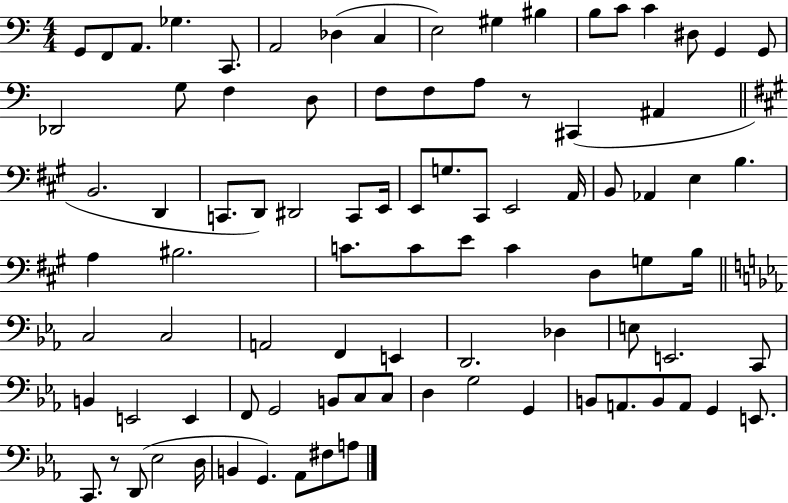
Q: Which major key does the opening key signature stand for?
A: C major